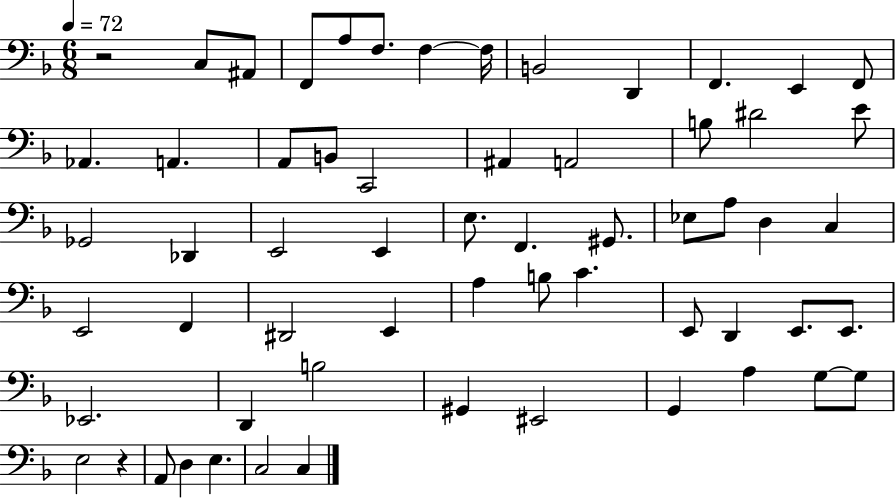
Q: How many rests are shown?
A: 2